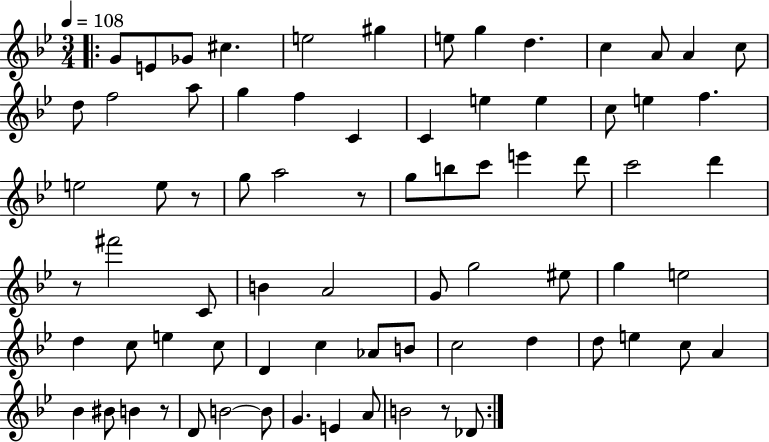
{
  \clef treble
  \numericTimeSignature
  \time 3/4
  \key bes \major
  \tempo 4 = 108
  \repeat volta 2 { \bar ".|:" g'8 e'8 ges'8 cis''4. | e''2 gis''4 | e''8 g''4 d''4. | c''4 a'8 a'4 c''8 | \break d''8 f''2 a''8 | g''4 f''4 c'4 | c'4 e''4 e''4 | c''8 e''4 f''4. | \break e''2 e''8 r8 | g''8 a''2 r8 | g''8 b''8 c'''8 e'''4 d'''8 | c'''2 d'''4 | \break r8 fis'''2 c'8 | b'4 a'2 | g'8 g''2 eis''8 | g''4 e''2 | \break d''4 c''8 e''4 c''8 | d'4 c''4 aes'8 b'8 | c''2 d''4 | d''8 e''4 c''8 a'4 | \break bes'4 bis'8 b'4 r8 | d'8 b'2~ b'8 | g'4. e'4 a'8 | b'2 r8 des'8 | \break }
}